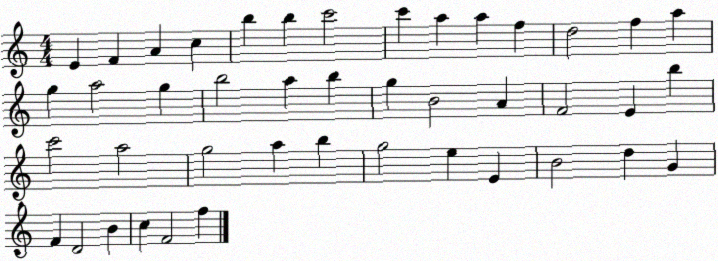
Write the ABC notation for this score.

X:1
T:
M:4/4
L:1/8
K:C
E2 F2 A2 c2 | b2 b2 c'4 | c'2 a2 a2 f2 | d4 f2 a2 |
g2 a4 g2 | b4 a2 b2 | g2 B4 A2 | F4 E2 b2 |
c'4 a4 | g4 a2 b2 | g4 e2 E2 | B4 d2 G2 |
F2 D4 B2 | c2 F4 f2 |]